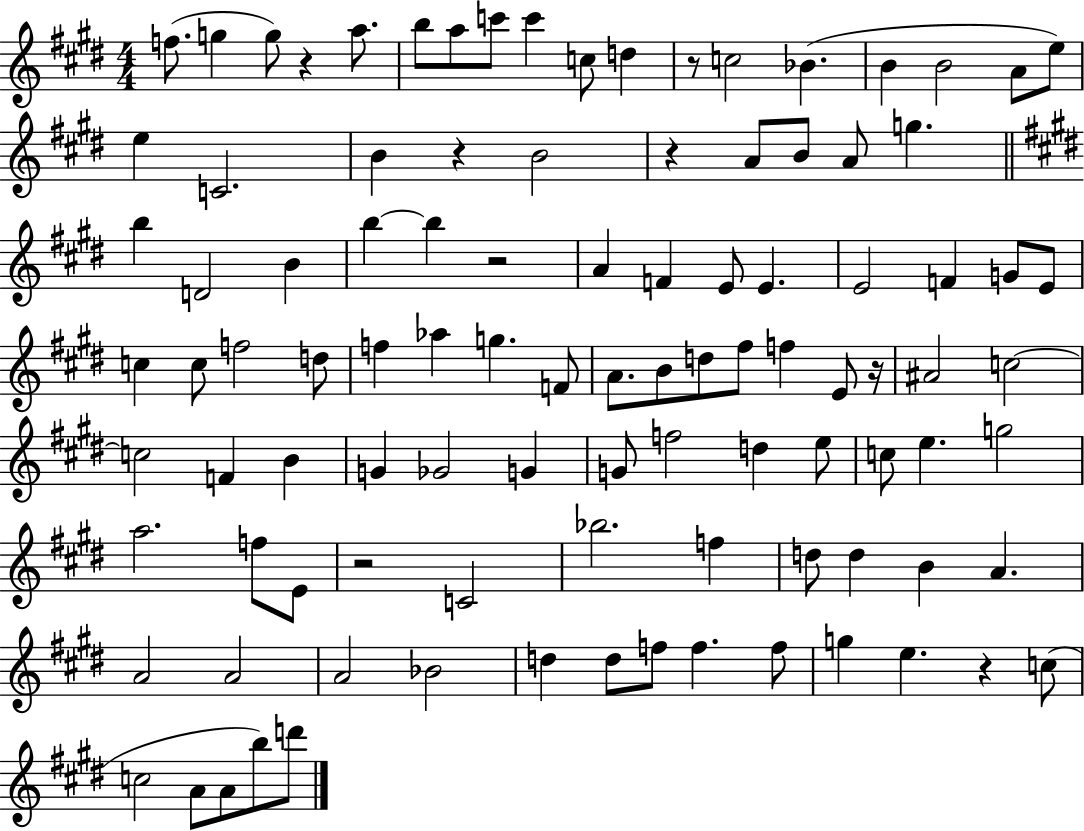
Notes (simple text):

F5/e. G5/q G5/e R/q A5/e. B5/e A5/e C6/e C6/q C5/e D5/q R/e C5/h Bb4/q. B4/q B4/h A4/e E5/e E5/q C4/h. B4/q R/q B4/h R/q A4/e B4/e A4/e G5/q. B5/q D4/h B4/q B5/q B5/q R/h A4/q F4/q E4/e E4/q. E4/h F4/q G4/e E4/e C5/q C5/e F5/h D5/e F5/q Ab5/q G5/q. F4/e A4/e. B4/e D5/e F#5/e F5/q E4/e R/s A#4/h C5/h C5/h F4/q B4/q G4/q Gb4/h G4/q G4/e F5/h D5/q E5/e C5/e E5/q. G5/h A5/h. F5/e E4/e R/h C4/h Bb5/h. F5/q D5/e D5/q B4/q A4/q. A4/h A4/h A4/h Bb4/h D5/q D5/e F5/e F5/q. F5/e G5/q E5/q. R/q C5/e C5/h A4/e A4/e B5/e D6/e